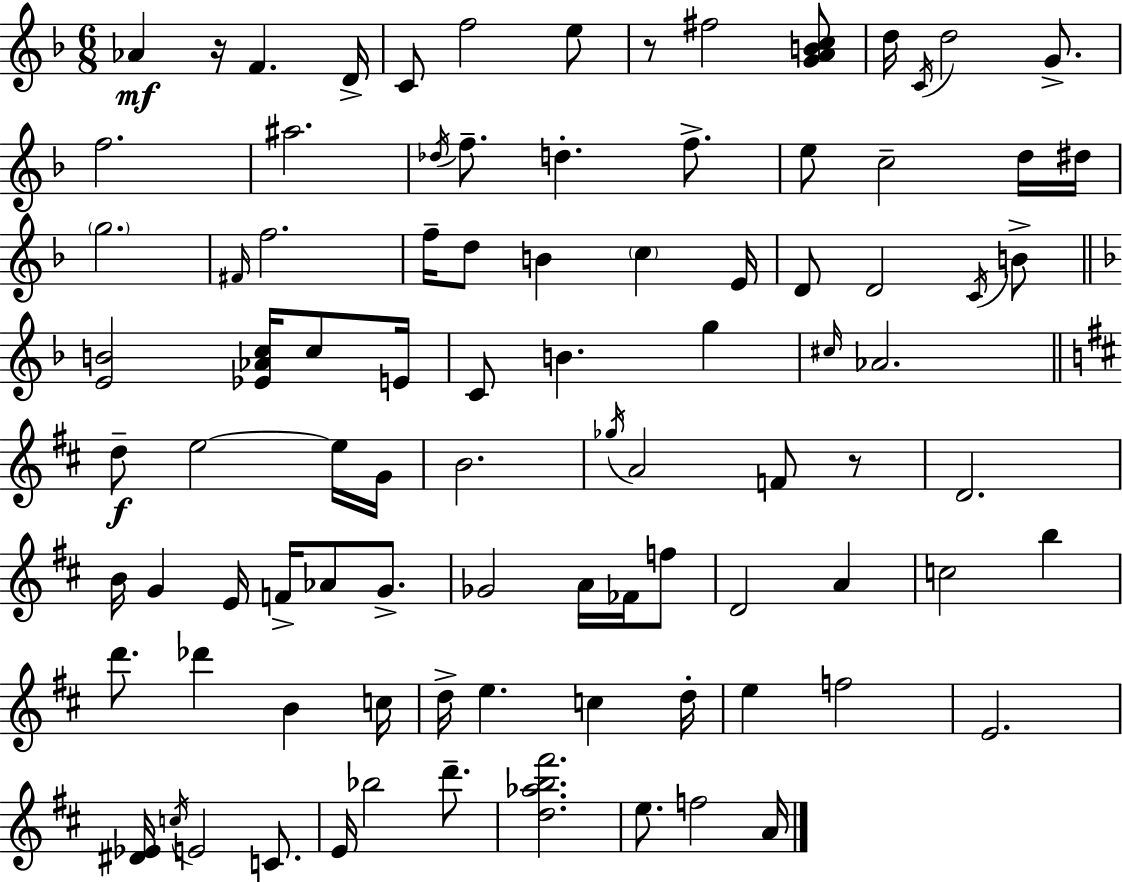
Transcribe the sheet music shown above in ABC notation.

X:1
T:
M:6/8
L:1/8
K:F
!mf!_A2 z/2 F3 !accent!D/2 | C f4 e | z ^f4 [GA=Bc] | d/2 {/C/2} d4 !accent!G3/2 |
f6 | ^a6 | {/_d/2} !tenuto!f3/2 .=d3 !accent!f3/2 | e !tenuto!c4 d/2 ^d/2 |
g6 | {^F/2} =f6 | !tenuto!f/2 d =B2 c2 E/2 | D D4 {/C/2} !accent!=B ||
K:F
[E=B]4 [_E_Ac]/2 c =E/2 | C =B3 g2 | {^c/2} _A6 ||
K:Bm
!f!!tenuto!d e4- e/2 G/2 | B6 | {/_g/2} A4 =F z | D6 |
B/2 G2 E/2 !accent!=F/2 _A !accent!G3/2 | _G4 A/2 _F/2 =f | D4 A2 | =c4 b2 |
d'3/2 _d'2 B2 =c/2 | !accent!d/2 e3 =c2 .d/2 | e2 =f4 | E6 |
[^D_E]/2 {/=c/2} =E4 =C3/2 | E/2 _b4 !tenuto!d'3/2 | [d_abf']6 | e3/2 =f4 A/2 |]